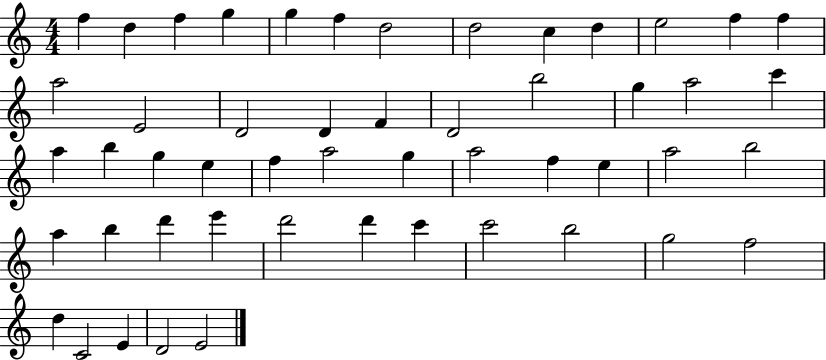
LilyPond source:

{
  \clef treble
  \numericTimeSignature
  \time 4/4
  \key c \major
  f''4 d''4 f''4 g''4 | g''4 f''4 d''2 | d''2 c''4 d''4 | e''2 f''4 f''4 | \break a''2 e'2 | d'2 d'4 f'4 | d'2 b''2 | g''4 a''2 c'''4 | \break a''4 b''4 g''4 e''4 | f''4 a''2 g''4 | a''2 f''4 e''4 | a''2 b''2 | \break a''4 b''4 d'''4 e'''4 | d'''2 d'''4 c'''4 | c'''2 b''2 | g''2 f''2 | \break d''4 c'2 e'4 | d'2 e'2 | \bar "|."
}